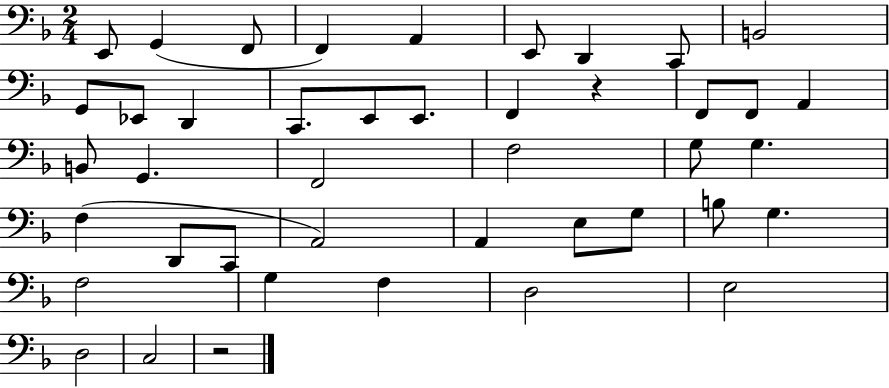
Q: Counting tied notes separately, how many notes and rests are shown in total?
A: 43